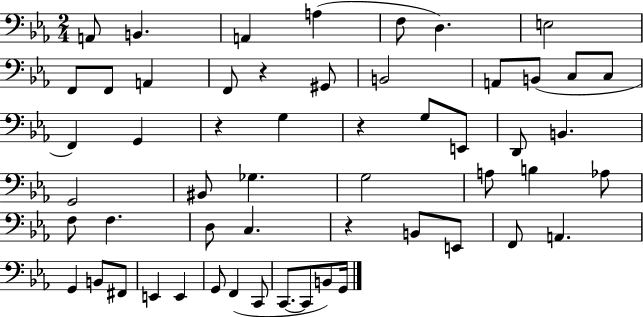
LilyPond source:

{
  \clef bass
  \numericTimeSignature
  \time 2/4
  \key ees \major
  a,8 b,4. | a,4 a4( | f8 d4.) | e2 | \break f,8 f,8 a,4 | f,8 r4 gis,8 | b,2 | a,8 b,8( c8 c8 | \break f,4) g,4 | r4 g4 | r4 g8 e,8 | d,8 b,4. | \break g,2 | bis,8 ges4. | g2 | a8 b4 aes8 | \break f8 f4. | d8 c4. | r4 b,8 e,8 | f,8 a,4. | \break g,4 b,8 fis,8 | e,4 e,4 | g,8 f,4( c,8 | c,8.~ c,8 b,8) g,16 | \break \bar "|."
}